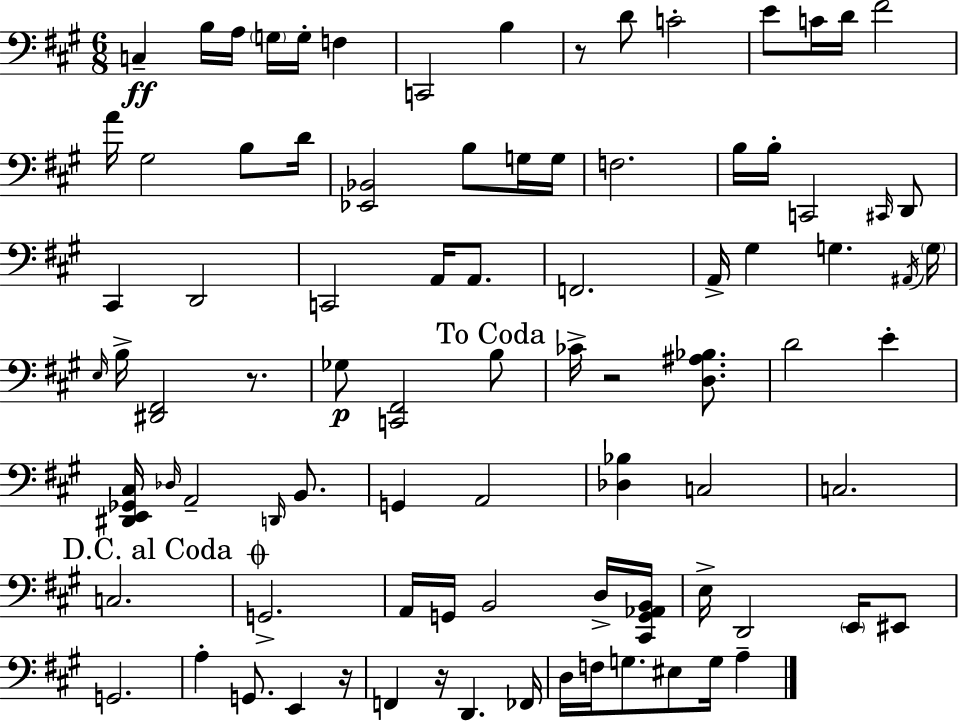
{
  \clef bass
  \numericTimeSignature
  \time 6/8
  \key a \major
  c4--\ff b16 a16 \parenthesize g16 g16-. f4 | c,2 b4 | r8 d'8 c'2-. | e'8 c'16 d'16 fis'2 | \break a'16 gis2 b8 d'16 | <ees, bes,>2 b8 g16 g16 | f2. | b16 b16-. c,2 \grace { cis,16 } d,8 | \break cis,4 d,2 | c,2 a,16 a,8. | f,2. | a,16-> gis4 g4. \acciaccatura { ais,16 } \parenthesize g16 | \break \grace { e16 } b16-> <dis, fis,>2 r8. | ges8\p <c, fis,>2 b8 | \once \override Score.RehearsalMark.break-visibility = #begin-of-line-invisible \once \override Score.RehearsalMark.self-alignment-X = #RIGHT \mark "To Coda" ces'16-> r2 <d ais bes>8. | d'2 e'4-. | \break <dis, e, ges, cis>16 \grace { des16 } a,2-- \grace { d,16 } b,8. | g,4 a,2 | <des bes>4 c2 | c2. | \break c2. | \once \override Score.RehearsalMark.break-visibility = #begin-of-line-invisible \once \override Score.RehearsalMark.self-alignment-X = #RIGHT \mark "D.C. al Coda" <>^\markup { \musicglyph "scripts.coda" } g,2.-> | a,16 g,16 b,2 d16-> <cis, g, aes, b,>16 | e16-> d,2 \parenthesize e,16 eis,8 | \break g,2. | a4-. g,8. e,4 r16 | f,4 r16 d,4. fes,16 | d16 f16 g8. eis8 g16 a4-- | \break \bar "|."
}